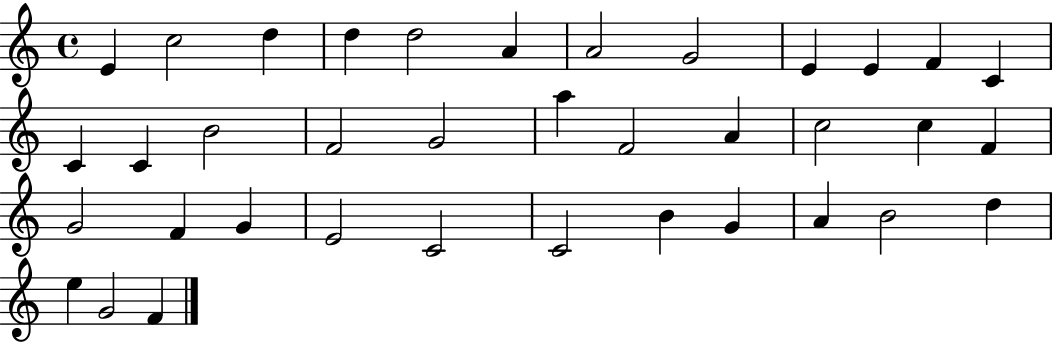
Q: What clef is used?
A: treble